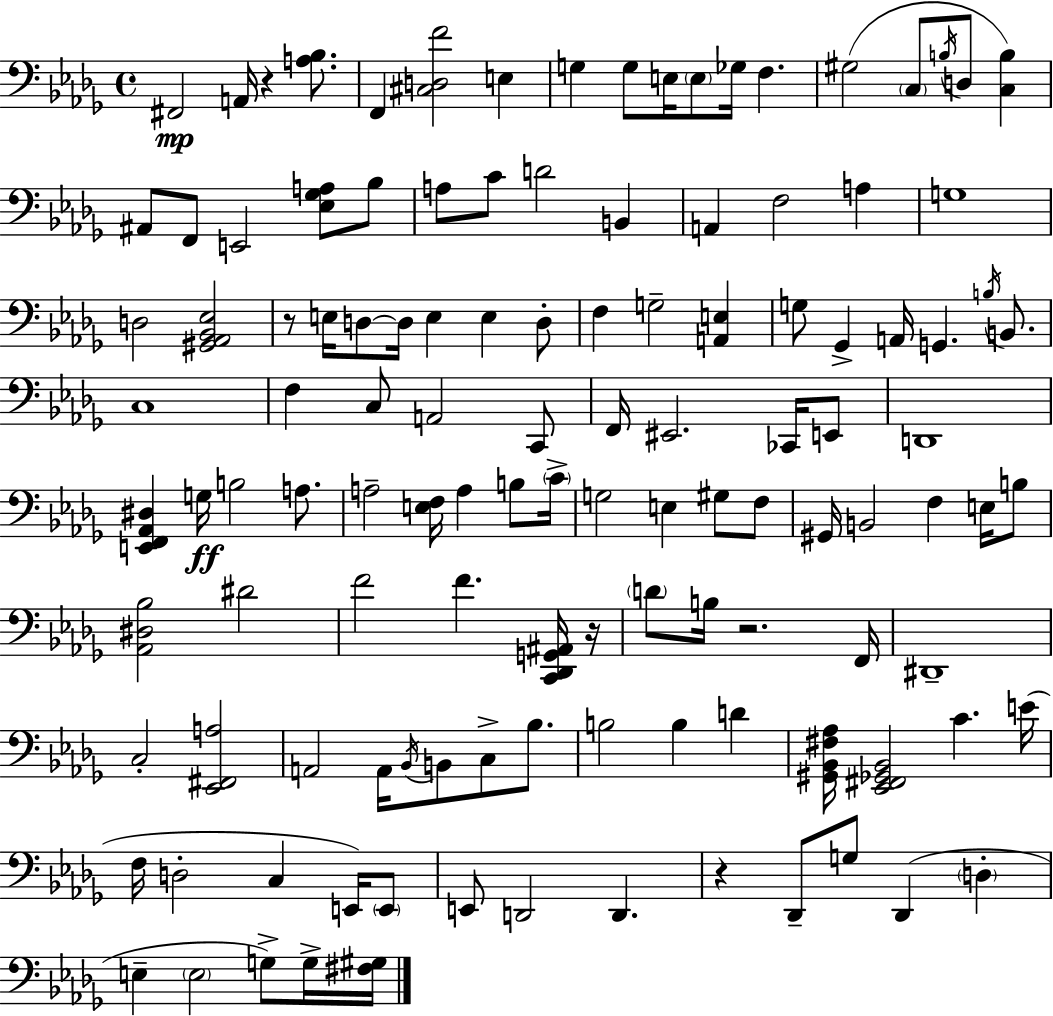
F#2/h A2/s R/q [A3,Bb3]/e. F2/q [C#3,D3,F4]/h E3/q G3/q G3/e E3/s E3/e Gb3/s F3/q. G#3/h C3/e {B3/s} D3/e [C3,B3]/q A#2/e F2/e E2/h [Eb3,Gb3,A3]/e Bb3/e A3/e C4/e D4/h B2/q A2/q F3/h A3/q G3/w D3/h [G#2,Ab2,Bb2,Eb3]/h R/e E3/s D3/e D3/s E3/q E3/q D3/e F3/q G3/h [A2,E3]/q G3/e Gb2/q A2/s G2/q. {B3/s} B2/e. C3/w F3/q C3/e A2/h C2/e F2/s E#2/h. Cb2/s E2/e D2/w [E2,F2,Ab2,D#3]/q G3/s B3/h A3/e. A3/h [E3,F3]/s A3/q B3/e C4/s G3/h E3/q G#3/e F3/e G#2/s B2/h F3/q E3/s B3/e [Ab2,D#3,Bb3]/h D#4/h F4/h F4/q. [C2,Db2,G2,A#2]/s R/s D4/e B3/s R/h. F2/s D#2/w C3/h [Eb2,F#2,A3]/h A2/h A2/s {Bb2/s} B2/e C3/e Bb3/e. B3/h B3/q D4/q [G#2,Bb2,F#3,Ab3]/s [Eb2,F#2,Gb2,Bb2]/h C4/q. E4/s F3/s D3/h C3/q E2/s E2/e E2/e D2/h D2/q. R/q Db2/e G3/e Db2/q D3/q E3/q E3/h G3/e G3/s [F#3,G#3]/s